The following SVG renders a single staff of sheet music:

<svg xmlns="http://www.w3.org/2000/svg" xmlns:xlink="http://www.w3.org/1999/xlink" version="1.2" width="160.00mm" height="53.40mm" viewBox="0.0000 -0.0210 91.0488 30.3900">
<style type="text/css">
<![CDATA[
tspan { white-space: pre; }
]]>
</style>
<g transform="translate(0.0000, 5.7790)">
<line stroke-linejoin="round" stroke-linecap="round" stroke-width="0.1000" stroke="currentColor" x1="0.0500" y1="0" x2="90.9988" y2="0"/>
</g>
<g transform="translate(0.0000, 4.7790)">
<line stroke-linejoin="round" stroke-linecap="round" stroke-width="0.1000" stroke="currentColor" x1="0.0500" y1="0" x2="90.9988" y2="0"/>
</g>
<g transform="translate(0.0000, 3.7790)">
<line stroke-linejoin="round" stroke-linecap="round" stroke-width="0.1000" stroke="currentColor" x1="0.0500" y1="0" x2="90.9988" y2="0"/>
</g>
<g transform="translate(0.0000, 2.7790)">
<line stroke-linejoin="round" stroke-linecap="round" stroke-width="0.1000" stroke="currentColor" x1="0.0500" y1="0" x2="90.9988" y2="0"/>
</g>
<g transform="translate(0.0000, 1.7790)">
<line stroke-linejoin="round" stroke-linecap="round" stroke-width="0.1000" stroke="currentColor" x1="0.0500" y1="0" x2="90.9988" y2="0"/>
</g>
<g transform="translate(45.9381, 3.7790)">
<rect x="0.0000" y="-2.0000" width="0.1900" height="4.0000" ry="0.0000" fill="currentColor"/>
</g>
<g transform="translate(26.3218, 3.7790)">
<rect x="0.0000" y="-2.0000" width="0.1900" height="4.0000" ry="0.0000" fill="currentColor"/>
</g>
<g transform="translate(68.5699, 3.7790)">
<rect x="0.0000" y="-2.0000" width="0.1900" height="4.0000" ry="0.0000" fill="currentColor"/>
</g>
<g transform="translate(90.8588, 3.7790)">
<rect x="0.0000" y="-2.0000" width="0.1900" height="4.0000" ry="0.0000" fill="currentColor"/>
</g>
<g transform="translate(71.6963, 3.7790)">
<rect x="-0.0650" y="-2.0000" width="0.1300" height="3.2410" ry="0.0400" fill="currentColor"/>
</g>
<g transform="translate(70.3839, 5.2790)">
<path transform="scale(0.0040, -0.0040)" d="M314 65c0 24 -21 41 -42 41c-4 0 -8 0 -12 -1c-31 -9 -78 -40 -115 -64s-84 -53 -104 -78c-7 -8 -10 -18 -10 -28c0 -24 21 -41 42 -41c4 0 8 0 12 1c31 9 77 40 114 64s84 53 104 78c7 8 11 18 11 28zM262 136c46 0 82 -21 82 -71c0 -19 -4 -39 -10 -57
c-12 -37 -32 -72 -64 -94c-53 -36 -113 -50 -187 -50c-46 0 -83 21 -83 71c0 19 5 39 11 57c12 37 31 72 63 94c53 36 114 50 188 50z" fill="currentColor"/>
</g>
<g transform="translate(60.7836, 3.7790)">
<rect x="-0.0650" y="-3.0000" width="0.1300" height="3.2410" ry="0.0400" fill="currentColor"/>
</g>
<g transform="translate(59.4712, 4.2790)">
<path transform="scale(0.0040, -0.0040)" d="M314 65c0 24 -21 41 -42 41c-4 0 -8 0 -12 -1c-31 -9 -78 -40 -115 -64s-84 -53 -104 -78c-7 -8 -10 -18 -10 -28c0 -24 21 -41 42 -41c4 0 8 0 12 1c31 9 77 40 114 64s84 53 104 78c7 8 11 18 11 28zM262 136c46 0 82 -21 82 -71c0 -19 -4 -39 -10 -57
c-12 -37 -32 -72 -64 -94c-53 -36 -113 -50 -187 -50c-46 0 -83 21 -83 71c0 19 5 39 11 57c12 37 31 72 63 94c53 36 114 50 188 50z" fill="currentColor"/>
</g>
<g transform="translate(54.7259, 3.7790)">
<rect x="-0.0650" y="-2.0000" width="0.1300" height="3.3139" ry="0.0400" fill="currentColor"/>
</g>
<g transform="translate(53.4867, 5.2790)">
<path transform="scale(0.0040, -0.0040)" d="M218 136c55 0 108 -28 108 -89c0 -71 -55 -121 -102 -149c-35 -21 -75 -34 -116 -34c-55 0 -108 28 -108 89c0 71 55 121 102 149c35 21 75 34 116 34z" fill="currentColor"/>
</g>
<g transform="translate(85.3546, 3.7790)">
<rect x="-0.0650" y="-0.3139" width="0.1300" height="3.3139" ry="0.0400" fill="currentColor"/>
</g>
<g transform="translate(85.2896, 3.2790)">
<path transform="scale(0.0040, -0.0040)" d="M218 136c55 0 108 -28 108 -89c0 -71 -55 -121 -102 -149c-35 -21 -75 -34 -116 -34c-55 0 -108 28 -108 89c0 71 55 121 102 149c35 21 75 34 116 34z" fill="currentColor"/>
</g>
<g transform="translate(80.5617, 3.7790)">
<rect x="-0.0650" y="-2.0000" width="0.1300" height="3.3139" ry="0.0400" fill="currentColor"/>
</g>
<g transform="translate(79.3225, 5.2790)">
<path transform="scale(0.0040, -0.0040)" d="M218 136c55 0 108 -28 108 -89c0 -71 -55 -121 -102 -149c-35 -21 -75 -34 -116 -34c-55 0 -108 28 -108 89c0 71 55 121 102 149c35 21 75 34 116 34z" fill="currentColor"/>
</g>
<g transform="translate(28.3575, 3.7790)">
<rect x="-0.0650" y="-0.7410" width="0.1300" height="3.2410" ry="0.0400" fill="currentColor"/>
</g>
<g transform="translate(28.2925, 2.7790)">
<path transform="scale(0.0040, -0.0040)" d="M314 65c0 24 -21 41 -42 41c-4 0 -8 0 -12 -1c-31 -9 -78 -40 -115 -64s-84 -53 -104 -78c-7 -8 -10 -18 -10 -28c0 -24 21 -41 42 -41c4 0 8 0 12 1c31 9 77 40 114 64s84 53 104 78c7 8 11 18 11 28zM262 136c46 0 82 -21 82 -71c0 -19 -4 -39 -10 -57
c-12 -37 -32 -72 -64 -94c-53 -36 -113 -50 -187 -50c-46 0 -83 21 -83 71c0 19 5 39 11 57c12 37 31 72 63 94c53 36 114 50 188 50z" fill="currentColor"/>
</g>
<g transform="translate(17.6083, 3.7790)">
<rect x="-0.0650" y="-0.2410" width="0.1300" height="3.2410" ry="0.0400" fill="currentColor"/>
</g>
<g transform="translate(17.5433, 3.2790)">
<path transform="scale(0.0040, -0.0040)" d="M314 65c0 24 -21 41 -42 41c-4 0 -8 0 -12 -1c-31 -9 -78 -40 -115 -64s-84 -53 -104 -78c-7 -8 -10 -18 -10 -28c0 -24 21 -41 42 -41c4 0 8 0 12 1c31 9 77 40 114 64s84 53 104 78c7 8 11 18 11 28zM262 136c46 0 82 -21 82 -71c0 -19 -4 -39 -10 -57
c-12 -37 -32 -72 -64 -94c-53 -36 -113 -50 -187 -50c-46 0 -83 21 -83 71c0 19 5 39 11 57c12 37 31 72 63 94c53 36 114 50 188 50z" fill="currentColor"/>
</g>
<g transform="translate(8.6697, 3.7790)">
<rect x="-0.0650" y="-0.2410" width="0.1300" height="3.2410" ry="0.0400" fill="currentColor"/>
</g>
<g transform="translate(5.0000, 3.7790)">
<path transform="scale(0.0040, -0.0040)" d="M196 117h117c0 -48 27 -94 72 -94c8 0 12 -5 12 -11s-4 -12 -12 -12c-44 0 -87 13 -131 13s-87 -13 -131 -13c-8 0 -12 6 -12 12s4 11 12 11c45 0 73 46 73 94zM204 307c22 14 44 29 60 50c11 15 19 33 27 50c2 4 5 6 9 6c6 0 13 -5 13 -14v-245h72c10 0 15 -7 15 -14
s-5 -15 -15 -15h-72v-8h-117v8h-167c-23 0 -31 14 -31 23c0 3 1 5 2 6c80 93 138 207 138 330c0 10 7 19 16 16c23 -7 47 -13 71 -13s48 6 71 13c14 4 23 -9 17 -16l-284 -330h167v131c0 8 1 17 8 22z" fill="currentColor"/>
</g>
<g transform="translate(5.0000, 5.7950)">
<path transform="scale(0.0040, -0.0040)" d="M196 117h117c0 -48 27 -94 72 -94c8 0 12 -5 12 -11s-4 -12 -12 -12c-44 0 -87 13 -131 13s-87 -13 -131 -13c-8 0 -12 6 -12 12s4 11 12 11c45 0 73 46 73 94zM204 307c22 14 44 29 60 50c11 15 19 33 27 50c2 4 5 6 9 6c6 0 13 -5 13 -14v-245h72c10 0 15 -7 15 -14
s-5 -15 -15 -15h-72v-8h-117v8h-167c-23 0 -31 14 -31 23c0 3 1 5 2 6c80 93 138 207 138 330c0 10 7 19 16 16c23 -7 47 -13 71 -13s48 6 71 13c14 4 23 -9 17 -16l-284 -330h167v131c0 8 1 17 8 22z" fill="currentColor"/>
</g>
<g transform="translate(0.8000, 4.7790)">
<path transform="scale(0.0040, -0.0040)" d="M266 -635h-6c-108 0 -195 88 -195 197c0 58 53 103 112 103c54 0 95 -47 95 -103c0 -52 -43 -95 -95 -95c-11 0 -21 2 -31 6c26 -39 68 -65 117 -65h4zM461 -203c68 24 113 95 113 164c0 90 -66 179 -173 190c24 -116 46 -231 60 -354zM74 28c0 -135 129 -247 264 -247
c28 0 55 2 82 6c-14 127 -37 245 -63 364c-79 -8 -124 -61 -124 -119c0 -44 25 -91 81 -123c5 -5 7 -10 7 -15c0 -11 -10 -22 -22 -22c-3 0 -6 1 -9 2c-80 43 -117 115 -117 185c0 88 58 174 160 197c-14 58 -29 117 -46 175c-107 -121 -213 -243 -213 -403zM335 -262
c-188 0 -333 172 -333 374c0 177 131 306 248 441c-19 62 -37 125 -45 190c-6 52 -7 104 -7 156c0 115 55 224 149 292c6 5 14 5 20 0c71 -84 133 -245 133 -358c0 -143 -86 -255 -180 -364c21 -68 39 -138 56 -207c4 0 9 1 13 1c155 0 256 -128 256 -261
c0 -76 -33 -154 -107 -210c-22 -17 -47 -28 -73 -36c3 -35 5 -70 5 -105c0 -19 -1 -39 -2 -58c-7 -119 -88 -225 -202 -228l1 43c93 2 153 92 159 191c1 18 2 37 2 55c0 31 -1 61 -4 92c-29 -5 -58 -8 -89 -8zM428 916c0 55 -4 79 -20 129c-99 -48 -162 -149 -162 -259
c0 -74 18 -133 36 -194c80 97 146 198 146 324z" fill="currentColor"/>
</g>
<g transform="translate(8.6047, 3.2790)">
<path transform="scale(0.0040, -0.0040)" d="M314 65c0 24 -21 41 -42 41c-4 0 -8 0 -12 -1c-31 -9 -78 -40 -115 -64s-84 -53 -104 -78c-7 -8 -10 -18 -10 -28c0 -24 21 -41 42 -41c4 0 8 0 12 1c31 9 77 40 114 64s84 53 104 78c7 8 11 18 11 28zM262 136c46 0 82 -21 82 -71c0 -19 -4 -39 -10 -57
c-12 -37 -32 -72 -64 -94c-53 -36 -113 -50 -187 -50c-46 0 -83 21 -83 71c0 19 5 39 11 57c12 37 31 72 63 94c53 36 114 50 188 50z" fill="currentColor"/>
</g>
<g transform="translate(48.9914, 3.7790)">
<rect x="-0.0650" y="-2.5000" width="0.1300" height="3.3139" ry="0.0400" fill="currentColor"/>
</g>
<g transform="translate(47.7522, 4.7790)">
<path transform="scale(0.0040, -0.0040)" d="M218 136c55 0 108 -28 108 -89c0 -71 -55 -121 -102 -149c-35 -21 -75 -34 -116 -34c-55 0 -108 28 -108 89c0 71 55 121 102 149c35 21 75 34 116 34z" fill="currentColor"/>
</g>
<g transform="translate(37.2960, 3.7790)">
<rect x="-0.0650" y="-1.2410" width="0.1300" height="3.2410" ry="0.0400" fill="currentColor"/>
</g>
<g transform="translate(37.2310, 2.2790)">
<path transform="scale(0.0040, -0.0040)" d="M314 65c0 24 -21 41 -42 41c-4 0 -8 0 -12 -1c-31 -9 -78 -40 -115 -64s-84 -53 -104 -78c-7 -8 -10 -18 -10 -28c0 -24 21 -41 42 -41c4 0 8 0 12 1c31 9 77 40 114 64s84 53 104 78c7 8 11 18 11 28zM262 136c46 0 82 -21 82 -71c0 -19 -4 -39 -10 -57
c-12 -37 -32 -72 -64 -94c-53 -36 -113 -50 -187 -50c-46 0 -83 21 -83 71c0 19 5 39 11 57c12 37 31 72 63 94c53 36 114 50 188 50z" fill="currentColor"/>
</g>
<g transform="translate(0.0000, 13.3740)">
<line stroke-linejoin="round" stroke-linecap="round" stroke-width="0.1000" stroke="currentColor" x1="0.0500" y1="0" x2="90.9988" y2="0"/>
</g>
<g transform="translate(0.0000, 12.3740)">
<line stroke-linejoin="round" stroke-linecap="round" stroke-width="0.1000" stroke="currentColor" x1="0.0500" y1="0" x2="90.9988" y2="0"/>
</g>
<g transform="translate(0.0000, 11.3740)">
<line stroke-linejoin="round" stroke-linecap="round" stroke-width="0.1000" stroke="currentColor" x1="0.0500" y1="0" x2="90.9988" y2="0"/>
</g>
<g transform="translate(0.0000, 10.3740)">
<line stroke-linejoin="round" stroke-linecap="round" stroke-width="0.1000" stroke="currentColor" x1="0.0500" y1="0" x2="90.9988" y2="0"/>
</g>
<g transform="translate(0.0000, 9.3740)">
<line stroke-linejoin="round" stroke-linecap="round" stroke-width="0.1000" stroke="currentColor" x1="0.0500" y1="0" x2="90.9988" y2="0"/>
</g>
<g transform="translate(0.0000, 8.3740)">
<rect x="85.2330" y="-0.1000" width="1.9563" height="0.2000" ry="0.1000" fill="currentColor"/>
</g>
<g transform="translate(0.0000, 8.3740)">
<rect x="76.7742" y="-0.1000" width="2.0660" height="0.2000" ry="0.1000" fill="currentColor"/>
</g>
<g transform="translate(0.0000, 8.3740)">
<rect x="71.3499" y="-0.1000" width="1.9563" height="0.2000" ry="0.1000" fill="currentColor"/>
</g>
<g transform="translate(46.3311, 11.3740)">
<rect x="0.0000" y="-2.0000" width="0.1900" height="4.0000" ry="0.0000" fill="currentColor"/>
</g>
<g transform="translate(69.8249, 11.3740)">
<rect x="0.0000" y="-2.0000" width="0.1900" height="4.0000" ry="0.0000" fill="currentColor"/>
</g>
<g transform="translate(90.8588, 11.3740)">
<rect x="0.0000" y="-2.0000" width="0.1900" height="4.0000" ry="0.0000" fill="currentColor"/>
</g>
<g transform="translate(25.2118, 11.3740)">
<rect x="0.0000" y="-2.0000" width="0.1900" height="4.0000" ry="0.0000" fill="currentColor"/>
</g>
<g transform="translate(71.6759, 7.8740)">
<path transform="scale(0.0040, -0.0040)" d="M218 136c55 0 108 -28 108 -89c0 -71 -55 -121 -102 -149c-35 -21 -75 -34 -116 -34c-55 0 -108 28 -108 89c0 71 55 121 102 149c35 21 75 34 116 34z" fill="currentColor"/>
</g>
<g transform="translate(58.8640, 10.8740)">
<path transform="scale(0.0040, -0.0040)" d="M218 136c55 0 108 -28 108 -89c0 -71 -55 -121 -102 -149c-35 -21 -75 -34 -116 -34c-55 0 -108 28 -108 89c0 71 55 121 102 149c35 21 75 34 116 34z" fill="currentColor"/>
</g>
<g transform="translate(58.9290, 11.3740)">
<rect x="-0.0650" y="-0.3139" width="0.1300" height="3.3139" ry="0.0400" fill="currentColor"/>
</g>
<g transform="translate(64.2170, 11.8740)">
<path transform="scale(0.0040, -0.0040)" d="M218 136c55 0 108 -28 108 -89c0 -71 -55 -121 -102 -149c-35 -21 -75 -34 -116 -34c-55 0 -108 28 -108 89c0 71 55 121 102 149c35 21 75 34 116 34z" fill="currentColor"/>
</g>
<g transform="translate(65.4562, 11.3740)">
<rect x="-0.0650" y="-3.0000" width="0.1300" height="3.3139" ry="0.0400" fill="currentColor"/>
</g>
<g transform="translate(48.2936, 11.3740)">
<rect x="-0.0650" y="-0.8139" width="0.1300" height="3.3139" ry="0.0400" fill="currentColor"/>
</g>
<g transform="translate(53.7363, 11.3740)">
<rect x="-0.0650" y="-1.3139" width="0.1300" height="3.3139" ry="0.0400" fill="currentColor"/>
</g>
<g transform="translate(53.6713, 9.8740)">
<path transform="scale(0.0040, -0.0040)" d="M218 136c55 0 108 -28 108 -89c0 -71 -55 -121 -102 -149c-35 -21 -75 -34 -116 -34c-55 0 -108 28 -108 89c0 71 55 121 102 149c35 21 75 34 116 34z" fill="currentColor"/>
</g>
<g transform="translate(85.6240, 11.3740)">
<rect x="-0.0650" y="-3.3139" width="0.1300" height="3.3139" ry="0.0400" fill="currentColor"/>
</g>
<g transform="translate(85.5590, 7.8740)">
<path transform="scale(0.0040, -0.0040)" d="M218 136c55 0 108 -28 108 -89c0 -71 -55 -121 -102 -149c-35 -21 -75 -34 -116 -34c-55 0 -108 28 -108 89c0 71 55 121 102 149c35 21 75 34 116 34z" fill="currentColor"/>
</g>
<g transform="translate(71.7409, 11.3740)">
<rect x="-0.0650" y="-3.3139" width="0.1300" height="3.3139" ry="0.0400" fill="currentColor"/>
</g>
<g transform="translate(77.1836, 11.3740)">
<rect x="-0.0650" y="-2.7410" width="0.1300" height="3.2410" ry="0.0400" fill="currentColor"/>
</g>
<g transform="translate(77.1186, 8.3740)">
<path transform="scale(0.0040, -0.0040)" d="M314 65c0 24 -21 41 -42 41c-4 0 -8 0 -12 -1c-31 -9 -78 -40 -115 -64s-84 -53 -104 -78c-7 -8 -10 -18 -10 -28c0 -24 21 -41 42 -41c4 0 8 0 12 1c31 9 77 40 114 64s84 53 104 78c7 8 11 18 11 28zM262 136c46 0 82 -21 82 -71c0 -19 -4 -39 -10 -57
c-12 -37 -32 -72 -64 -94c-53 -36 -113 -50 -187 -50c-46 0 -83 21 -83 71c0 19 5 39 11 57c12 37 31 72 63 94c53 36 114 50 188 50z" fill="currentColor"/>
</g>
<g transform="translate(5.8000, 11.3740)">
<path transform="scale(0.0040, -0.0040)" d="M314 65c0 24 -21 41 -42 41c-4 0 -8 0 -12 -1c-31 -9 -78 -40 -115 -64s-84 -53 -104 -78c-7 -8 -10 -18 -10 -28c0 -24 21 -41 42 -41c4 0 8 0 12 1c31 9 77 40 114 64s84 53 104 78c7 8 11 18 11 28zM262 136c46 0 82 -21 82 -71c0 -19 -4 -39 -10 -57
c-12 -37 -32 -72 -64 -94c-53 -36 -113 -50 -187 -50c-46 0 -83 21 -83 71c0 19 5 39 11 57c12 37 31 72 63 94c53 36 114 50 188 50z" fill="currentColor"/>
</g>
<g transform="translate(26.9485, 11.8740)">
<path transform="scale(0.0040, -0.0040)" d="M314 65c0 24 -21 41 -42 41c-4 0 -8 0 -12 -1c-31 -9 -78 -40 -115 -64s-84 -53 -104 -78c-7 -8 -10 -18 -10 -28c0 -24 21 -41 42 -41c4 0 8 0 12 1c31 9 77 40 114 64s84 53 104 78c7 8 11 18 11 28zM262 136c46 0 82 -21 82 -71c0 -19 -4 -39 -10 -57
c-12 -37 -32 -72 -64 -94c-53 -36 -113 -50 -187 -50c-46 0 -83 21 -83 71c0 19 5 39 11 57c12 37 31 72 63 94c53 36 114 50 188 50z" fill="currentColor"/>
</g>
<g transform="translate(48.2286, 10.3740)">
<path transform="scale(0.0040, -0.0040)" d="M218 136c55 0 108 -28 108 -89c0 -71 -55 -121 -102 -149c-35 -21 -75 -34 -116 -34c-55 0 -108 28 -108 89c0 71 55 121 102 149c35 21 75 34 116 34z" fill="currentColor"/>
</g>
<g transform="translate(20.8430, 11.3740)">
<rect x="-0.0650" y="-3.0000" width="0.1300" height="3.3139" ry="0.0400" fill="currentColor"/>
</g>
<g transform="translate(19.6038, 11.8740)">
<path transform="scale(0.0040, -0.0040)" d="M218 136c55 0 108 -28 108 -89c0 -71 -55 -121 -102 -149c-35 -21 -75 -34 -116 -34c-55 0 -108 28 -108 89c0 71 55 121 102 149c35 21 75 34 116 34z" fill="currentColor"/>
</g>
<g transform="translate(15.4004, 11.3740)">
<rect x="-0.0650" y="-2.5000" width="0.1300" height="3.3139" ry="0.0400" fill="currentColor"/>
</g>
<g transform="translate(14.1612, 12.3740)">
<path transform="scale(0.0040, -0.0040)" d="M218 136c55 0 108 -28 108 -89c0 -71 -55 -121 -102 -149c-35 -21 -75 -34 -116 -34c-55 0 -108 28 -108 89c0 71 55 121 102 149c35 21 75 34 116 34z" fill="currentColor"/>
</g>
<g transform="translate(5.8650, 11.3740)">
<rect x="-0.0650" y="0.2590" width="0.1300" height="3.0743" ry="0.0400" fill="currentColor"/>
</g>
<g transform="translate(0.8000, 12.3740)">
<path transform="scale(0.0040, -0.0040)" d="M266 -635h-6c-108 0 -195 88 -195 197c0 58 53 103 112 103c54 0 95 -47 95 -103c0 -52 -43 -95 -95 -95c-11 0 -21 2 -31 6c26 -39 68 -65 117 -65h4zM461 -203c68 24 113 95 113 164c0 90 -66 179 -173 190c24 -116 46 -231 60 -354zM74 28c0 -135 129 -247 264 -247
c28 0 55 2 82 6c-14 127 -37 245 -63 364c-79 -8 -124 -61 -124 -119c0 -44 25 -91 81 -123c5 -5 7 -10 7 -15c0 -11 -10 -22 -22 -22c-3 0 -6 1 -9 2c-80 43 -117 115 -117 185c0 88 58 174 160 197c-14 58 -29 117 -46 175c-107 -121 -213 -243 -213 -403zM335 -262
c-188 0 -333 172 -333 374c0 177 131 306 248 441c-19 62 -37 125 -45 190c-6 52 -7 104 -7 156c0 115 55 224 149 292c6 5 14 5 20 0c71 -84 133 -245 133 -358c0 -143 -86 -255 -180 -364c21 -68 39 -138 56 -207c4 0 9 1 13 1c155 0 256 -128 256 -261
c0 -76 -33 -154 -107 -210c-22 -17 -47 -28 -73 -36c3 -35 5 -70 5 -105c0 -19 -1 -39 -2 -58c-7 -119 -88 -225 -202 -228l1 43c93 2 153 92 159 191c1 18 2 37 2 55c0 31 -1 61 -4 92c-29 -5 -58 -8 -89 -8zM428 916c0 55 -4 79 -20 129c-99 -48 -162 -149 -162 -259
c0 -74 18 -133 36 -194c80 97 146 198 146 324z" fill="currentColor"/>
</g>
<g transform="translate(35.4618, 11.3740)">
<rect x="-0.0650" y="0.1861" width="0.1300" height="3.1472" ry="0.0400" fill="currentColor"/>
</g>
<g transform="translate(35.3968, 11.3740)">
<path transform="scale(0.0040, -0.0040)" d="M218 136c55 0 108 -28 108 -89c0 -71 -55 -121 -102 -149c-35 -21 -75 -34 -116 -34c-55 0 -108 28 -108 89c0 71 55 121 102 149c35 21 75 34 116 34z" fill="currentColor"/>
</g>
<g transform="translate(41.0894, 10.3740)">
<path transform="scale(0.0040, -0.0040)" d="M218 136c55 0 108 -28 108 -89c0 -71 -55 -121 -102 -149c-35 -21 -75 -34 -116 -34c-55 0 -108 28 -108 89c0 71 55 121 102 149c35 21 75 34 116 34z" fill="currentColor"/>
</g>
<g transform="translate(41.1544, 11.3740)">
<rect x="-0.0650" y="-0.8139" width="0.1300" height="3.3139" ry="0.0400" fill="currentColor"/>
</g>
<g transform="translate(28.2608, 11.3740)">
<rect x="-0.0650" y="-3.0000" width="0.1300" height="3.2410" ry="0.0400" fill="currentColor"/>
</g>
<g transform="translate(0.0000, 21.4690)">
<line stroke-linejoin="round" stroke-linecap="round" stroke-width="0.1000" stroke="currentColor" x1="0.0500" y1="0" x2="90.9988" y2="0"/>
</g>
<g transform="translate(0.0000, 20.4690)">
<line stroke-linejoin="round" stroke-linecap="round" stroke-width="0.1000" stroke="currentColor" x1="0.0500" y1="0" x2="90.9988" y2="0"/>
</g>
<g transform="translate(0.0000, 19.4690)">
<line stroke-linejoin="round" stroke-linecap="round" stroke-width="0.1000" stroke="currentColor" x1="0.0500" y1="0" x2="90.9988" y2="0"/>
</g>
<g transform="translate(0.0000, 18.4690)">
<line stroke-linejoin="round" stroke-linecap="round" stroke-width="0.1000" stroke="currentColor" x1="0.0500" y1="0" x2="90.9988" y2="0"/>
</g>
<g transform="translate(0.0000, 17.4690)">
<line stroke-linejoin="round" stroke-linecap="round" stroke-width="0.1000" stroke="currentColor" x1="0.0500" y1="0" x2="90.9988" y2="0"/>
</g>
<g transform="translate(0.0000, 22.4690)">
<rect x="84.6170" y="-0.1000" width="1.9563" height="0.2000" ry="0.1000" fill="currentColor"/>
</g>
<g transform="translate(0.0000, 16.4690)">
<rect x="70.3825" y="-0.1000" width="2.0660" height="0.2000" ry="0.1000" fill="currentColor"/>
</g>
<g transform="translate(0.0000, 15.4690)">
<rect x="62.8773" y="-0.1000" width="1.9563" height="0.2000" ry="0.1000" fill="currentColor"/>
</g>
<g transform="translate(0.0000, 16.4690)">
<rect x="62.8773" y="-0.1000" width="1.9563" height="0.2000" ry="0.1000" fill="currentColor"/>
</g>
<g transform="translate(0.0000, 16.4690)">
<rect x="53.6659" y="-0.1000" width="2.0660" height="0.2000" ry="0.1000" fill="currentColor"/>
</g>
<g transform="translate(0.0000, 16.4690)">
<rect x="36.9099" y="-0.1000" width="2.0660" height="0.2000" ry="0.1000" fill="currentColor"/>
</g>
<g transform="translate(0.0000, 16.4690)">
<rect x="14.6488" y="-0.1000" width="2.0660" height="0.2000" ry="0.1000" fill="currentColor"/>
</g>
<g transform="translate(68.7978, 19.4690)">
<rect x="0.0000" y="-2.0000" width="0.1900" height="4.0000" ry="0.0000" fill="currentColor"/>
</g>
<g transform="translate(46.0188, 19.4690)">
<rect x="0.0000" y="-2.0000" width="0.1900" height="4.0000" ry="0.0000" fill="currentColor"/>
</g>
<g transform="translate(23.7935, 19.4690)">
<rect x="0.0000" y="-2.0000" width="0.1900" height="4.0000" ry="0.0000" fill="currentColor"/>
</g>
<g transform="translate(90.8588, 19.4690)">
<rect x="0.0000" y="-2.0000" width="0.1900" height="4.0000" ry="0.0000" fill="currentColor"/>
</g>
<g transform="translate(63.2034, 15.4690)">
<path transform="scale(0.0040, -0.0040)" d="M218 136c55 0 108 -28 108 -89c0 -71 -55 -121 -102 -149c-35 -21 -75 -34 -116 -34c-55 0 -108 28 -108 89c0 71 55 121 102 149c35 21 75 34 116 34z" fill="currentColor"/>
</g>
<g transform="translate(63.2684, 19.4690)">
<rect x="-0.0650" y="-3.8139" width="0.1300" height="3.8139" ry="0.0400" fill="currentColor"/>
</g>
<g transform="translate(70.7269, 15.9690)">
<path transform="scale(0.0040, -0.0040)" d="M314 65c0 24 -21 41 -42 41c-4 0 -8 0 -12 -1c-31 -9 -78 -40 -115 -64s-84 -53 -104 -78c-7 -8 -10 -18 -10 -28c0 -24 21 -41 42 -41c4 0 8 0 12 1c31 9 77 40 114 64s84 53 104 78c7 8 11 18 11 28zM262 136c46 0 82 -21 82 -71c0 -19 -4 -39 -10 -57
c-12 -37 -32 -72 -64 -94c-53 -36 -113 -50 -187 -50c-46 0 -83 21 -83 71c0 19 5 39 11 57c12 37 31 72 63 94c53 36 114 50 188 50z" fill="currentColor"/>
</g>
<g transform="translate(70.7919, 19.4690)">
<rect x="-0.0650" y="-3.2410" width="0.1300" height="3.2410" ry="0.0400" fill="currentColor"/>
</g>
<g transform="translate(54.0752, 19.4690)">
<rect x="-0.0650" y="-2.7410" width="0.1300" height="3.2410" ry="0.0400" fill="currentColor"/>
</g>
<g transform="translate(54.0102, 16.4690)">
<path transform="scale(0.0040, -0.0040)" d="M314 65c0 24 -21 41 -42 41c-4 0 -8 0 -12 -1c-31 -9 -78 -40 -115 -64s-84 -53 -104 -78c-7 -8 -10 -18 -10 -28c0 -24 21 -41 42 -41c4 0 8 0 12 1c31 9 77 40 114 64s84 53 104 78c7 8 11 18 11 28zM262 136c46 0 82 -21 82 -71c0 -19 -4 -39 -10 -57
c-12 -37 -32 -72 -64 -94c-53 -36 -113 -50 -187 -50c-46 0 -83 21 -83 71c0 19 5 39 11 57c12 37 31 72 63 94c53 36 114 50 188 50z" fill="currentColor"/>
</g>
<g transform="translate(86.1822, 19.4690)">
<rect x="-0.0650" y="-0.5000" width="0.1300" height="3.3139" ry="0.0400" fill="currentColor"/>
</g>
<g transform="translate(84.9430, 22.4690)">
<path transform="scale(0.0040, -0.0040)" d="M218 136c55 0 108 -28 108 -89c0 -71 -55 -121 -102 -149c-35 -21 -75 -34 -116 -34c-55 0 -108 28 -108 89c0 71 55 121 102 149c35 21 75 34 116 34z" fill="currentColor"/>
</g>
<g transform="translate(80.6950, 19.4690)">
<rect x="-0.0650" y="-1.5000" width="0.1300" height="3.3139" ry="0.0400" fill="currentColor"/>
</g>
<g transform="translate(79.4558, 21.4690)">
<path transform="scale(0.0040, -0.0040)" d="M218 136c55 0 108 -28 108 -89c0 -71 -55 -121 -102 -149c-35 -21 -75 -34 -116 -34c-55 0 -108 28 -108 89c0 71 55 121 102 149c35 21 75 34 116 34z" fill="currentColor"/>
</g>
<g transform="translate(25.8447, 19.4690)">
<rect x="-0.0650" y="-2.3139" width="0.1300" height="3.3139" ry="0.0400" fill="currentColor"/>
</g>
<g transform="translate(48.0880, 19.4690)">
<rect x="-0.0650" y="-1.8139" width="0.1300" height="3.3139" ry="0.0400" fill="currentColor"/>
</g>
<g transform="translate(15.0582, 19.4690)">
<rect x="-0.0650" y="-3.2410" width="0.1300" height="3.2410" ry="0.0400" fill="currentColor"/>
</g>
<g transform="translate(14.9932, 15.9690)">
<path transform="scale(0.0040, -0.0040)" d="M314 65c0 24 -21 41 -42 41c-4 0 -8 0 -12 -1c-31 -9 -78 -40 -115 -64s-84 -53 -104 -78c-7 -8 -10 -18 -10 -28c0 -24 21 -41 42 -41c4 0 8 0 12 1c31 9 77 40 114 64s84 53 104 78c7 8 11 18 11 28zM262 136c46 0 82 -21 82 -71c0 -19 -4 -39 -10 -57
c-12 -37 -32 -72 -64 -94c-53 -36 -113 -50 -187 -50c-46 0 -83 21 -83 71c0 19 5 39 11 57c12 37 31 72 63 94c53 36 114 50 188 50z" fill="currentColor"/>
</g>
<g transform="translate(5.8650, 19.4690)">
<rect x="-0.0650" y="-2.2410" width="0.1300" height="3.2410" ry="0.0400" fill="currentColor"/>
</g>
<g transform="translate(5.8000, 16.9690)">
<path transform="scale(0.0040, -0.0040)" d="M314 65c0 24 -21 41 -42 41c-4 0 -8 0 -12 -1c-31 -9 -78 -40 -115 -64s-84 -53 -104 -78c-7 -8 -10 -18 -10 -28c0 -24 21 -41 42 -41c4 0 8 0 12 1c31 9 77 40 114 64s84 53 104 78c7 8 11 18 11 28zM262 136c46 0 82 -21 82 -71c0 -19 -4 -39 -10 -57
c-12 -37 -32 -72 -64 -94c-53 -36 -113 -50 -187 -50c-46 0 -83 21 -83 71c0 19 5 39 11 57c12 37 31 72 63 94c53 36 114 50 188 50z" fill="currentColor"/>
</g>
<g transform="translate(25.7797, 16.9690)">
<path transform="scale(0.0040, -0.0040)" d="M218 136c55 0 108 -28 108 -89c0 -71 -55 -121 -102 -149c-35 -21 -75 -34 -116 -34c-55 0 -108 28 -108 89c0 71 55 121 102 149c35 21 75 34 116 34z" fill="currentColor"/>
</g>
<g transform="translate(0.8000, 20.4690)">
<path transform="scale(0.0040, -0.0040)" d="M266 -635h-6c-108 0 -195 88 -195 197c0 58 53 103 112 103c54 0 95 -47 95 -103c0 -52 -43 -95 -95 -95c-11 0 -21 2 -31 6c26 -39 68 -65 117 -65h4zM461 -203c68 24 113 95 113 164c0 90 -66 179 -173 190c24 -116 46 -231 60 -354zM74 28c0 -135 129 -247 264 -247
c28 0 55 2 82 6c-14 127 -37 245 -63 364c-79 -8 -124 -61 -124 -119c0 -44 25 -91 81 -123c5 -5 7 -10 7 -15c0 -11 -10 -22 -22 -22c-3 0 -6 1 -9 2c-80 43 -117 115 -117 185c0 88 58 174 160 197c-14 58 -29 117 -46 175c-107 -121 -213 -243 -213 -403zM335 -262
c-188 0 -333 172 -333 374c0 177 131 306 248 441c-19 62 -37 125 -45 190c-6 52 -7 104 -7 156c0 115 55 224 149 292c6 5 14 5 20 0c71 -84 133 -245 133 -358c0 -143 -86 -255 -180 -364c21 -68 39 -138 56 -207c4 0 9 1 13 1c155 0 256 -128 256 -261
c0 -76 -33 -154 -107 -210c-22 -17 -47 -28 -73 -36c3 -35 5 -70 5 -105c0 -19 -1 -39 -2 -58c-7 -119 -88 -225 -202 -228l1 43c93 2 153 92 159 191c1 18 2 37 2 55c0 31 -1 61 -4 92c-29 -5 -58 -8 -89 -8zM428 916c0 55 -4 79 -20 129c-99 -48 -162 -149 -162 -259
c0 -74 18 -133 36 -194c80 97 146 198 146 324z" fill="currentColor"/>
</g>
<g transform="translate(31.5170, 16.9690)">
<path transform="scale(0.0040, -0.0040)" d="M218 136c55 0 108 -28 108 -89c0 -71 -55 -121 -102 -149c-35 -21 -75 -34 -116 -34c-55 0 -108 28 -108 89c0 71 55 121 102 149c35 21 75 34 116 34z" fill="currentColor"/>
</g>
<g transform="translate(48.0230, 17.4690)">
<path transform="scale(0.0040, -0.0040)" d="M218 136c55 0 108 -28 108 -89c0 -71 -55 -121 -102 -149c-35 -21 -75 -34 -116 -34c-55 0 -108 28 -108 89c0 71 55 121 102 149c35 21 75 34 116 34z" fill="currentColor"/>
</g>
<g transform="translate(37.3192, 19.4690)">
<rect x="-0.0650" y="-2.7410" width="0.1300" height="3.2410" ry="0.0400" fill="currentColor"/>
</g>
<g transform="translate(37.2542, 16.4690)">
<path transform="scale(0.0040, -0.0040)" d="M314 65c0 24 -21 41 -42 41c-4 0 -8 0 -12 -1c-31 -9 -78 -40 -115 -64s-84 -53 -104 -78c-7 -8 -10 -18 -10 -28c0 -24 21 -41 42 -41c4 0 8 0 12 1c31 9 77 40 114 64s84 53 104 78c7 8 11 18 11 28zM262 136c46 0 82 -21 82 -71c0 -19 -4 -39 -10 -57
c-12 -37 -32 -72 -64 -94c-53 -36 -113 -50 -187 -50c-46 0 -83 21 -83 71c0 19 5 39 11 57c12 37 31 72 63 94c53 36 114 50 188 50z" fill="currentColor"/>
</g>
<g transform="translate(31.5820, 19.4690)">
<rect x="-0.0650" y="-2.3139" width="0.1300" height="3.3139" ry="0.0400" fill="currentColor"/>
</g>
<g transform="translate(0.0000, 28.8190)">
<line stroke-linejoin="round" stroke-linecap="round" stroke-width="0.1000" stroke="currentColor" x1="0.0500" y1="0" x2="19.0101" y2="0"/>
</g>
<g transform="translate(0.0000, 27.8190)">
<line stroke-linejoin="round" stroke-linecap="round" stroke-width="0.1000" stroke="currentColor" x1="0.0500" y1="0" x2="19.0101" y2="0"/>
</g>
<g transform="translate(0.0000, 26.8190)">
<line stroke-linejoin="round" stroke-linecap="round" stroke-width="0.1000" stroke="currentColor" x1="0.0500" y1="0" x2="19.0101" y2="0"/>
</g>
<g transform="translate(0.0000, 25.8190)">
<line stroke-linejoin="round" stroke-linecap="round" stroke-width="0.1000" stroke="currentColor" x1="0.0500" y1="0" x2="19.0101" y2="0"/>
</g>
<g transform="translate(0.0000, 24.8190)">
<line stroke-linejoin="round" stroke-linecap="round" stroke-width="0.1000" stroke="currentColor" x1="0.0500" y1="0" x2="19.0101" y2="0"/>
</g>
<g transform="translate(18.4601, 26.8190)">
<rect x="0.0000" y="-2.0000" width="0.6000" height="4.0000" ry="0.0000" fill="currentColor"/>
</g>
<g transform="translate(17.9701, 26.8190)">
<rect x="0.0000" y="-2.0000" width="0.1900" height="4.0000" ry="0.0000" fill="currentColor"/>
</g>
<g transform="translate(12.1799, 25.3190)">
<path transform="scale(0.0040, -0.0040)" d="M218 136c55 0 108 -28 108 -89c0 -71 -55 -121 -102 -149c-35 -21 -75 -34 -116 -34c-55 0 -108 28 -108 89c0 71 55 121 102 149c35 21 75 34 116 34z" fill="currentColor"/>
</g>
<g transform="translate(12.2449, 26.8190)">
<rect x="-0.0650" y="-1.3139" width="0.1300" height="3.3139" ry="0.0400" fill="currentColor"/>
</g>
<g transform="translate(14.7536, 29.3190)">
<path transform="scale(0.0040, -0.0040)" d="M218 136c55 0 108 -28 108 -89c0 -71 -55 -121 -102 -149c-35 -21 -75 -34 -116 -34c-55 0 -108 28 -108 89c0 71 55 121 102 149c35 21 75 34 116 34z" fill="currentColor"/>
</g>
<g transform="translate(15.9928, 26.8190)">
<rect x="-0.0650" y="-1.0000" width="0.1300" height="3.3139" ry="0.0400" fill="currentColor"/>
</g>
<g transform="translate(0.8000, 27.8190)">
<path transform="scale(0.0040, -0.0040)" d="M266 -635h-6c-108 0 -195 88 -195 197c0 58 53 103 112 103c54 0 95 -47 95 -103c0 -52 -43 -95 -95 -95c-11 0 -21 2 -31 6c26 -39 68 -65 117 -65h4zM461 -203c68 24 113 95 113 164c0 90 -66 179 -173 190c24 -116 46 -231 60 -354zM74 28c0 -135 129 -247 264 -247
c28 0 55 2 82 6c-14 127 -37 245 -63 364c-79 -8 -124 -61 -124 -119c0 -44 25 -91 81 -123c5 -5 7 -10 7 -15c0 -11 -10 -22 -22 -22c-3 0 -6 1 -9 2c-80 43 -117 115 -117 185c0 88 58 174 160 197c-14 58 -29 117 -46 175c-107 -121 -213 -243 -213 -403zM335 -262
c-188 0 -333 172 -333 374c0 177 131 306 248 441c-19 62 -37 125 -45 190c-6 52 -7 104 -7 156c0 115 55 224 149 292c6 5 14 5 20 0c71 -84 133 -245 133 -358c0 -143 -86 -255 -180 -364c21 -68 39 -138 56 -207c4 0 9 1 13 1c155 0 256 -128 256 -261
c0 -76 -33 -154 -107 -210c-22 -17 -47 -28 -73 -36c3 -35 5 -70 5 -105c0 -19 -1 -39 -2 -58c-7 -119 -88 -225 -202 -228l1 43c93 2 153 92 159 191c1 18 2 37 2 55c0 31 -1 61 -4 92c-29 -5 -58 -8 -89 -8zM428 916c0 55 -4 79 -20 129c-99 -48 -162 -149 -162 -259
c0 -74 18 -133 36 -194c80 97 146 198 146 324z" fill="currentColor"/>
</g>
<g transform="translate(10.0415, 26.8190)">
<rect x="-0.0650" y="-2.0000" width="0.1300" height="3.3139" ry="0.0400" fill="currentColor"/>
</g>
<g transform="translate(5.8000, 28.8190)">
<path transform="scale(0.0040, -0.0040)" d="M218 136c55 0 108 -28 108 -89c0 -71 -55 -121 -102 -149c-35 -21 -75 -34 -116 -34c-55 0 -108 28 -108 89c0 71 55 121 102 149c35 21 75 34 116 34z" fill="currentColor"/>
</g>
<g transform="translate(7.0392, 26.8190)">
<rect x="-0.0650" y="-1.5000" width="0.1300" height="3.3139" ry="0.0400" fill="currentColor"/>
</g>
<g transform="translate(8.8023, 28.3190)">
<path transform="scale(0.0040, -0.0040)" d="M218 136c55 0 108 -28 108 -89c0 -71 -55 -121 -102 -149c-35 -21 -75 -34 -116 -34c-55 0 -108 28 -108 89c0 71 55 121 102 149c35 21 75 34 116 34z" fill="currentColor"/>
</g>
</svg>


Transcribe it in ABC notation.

X:1
T:
M:4/4
L:1/8
K:C
c4 c4 | d4 e4 | G2 F2 A4 | F4 F2 c2 |
B4 G2 A2 | A4 B2 d2 | d2 e2 c2 A2 | b2 a4 b2 |
g4 b4 | g2 g2 a4 | f2 a4 c'2 | b4 E2 C2 |
E2 F2 e2 D2 |]